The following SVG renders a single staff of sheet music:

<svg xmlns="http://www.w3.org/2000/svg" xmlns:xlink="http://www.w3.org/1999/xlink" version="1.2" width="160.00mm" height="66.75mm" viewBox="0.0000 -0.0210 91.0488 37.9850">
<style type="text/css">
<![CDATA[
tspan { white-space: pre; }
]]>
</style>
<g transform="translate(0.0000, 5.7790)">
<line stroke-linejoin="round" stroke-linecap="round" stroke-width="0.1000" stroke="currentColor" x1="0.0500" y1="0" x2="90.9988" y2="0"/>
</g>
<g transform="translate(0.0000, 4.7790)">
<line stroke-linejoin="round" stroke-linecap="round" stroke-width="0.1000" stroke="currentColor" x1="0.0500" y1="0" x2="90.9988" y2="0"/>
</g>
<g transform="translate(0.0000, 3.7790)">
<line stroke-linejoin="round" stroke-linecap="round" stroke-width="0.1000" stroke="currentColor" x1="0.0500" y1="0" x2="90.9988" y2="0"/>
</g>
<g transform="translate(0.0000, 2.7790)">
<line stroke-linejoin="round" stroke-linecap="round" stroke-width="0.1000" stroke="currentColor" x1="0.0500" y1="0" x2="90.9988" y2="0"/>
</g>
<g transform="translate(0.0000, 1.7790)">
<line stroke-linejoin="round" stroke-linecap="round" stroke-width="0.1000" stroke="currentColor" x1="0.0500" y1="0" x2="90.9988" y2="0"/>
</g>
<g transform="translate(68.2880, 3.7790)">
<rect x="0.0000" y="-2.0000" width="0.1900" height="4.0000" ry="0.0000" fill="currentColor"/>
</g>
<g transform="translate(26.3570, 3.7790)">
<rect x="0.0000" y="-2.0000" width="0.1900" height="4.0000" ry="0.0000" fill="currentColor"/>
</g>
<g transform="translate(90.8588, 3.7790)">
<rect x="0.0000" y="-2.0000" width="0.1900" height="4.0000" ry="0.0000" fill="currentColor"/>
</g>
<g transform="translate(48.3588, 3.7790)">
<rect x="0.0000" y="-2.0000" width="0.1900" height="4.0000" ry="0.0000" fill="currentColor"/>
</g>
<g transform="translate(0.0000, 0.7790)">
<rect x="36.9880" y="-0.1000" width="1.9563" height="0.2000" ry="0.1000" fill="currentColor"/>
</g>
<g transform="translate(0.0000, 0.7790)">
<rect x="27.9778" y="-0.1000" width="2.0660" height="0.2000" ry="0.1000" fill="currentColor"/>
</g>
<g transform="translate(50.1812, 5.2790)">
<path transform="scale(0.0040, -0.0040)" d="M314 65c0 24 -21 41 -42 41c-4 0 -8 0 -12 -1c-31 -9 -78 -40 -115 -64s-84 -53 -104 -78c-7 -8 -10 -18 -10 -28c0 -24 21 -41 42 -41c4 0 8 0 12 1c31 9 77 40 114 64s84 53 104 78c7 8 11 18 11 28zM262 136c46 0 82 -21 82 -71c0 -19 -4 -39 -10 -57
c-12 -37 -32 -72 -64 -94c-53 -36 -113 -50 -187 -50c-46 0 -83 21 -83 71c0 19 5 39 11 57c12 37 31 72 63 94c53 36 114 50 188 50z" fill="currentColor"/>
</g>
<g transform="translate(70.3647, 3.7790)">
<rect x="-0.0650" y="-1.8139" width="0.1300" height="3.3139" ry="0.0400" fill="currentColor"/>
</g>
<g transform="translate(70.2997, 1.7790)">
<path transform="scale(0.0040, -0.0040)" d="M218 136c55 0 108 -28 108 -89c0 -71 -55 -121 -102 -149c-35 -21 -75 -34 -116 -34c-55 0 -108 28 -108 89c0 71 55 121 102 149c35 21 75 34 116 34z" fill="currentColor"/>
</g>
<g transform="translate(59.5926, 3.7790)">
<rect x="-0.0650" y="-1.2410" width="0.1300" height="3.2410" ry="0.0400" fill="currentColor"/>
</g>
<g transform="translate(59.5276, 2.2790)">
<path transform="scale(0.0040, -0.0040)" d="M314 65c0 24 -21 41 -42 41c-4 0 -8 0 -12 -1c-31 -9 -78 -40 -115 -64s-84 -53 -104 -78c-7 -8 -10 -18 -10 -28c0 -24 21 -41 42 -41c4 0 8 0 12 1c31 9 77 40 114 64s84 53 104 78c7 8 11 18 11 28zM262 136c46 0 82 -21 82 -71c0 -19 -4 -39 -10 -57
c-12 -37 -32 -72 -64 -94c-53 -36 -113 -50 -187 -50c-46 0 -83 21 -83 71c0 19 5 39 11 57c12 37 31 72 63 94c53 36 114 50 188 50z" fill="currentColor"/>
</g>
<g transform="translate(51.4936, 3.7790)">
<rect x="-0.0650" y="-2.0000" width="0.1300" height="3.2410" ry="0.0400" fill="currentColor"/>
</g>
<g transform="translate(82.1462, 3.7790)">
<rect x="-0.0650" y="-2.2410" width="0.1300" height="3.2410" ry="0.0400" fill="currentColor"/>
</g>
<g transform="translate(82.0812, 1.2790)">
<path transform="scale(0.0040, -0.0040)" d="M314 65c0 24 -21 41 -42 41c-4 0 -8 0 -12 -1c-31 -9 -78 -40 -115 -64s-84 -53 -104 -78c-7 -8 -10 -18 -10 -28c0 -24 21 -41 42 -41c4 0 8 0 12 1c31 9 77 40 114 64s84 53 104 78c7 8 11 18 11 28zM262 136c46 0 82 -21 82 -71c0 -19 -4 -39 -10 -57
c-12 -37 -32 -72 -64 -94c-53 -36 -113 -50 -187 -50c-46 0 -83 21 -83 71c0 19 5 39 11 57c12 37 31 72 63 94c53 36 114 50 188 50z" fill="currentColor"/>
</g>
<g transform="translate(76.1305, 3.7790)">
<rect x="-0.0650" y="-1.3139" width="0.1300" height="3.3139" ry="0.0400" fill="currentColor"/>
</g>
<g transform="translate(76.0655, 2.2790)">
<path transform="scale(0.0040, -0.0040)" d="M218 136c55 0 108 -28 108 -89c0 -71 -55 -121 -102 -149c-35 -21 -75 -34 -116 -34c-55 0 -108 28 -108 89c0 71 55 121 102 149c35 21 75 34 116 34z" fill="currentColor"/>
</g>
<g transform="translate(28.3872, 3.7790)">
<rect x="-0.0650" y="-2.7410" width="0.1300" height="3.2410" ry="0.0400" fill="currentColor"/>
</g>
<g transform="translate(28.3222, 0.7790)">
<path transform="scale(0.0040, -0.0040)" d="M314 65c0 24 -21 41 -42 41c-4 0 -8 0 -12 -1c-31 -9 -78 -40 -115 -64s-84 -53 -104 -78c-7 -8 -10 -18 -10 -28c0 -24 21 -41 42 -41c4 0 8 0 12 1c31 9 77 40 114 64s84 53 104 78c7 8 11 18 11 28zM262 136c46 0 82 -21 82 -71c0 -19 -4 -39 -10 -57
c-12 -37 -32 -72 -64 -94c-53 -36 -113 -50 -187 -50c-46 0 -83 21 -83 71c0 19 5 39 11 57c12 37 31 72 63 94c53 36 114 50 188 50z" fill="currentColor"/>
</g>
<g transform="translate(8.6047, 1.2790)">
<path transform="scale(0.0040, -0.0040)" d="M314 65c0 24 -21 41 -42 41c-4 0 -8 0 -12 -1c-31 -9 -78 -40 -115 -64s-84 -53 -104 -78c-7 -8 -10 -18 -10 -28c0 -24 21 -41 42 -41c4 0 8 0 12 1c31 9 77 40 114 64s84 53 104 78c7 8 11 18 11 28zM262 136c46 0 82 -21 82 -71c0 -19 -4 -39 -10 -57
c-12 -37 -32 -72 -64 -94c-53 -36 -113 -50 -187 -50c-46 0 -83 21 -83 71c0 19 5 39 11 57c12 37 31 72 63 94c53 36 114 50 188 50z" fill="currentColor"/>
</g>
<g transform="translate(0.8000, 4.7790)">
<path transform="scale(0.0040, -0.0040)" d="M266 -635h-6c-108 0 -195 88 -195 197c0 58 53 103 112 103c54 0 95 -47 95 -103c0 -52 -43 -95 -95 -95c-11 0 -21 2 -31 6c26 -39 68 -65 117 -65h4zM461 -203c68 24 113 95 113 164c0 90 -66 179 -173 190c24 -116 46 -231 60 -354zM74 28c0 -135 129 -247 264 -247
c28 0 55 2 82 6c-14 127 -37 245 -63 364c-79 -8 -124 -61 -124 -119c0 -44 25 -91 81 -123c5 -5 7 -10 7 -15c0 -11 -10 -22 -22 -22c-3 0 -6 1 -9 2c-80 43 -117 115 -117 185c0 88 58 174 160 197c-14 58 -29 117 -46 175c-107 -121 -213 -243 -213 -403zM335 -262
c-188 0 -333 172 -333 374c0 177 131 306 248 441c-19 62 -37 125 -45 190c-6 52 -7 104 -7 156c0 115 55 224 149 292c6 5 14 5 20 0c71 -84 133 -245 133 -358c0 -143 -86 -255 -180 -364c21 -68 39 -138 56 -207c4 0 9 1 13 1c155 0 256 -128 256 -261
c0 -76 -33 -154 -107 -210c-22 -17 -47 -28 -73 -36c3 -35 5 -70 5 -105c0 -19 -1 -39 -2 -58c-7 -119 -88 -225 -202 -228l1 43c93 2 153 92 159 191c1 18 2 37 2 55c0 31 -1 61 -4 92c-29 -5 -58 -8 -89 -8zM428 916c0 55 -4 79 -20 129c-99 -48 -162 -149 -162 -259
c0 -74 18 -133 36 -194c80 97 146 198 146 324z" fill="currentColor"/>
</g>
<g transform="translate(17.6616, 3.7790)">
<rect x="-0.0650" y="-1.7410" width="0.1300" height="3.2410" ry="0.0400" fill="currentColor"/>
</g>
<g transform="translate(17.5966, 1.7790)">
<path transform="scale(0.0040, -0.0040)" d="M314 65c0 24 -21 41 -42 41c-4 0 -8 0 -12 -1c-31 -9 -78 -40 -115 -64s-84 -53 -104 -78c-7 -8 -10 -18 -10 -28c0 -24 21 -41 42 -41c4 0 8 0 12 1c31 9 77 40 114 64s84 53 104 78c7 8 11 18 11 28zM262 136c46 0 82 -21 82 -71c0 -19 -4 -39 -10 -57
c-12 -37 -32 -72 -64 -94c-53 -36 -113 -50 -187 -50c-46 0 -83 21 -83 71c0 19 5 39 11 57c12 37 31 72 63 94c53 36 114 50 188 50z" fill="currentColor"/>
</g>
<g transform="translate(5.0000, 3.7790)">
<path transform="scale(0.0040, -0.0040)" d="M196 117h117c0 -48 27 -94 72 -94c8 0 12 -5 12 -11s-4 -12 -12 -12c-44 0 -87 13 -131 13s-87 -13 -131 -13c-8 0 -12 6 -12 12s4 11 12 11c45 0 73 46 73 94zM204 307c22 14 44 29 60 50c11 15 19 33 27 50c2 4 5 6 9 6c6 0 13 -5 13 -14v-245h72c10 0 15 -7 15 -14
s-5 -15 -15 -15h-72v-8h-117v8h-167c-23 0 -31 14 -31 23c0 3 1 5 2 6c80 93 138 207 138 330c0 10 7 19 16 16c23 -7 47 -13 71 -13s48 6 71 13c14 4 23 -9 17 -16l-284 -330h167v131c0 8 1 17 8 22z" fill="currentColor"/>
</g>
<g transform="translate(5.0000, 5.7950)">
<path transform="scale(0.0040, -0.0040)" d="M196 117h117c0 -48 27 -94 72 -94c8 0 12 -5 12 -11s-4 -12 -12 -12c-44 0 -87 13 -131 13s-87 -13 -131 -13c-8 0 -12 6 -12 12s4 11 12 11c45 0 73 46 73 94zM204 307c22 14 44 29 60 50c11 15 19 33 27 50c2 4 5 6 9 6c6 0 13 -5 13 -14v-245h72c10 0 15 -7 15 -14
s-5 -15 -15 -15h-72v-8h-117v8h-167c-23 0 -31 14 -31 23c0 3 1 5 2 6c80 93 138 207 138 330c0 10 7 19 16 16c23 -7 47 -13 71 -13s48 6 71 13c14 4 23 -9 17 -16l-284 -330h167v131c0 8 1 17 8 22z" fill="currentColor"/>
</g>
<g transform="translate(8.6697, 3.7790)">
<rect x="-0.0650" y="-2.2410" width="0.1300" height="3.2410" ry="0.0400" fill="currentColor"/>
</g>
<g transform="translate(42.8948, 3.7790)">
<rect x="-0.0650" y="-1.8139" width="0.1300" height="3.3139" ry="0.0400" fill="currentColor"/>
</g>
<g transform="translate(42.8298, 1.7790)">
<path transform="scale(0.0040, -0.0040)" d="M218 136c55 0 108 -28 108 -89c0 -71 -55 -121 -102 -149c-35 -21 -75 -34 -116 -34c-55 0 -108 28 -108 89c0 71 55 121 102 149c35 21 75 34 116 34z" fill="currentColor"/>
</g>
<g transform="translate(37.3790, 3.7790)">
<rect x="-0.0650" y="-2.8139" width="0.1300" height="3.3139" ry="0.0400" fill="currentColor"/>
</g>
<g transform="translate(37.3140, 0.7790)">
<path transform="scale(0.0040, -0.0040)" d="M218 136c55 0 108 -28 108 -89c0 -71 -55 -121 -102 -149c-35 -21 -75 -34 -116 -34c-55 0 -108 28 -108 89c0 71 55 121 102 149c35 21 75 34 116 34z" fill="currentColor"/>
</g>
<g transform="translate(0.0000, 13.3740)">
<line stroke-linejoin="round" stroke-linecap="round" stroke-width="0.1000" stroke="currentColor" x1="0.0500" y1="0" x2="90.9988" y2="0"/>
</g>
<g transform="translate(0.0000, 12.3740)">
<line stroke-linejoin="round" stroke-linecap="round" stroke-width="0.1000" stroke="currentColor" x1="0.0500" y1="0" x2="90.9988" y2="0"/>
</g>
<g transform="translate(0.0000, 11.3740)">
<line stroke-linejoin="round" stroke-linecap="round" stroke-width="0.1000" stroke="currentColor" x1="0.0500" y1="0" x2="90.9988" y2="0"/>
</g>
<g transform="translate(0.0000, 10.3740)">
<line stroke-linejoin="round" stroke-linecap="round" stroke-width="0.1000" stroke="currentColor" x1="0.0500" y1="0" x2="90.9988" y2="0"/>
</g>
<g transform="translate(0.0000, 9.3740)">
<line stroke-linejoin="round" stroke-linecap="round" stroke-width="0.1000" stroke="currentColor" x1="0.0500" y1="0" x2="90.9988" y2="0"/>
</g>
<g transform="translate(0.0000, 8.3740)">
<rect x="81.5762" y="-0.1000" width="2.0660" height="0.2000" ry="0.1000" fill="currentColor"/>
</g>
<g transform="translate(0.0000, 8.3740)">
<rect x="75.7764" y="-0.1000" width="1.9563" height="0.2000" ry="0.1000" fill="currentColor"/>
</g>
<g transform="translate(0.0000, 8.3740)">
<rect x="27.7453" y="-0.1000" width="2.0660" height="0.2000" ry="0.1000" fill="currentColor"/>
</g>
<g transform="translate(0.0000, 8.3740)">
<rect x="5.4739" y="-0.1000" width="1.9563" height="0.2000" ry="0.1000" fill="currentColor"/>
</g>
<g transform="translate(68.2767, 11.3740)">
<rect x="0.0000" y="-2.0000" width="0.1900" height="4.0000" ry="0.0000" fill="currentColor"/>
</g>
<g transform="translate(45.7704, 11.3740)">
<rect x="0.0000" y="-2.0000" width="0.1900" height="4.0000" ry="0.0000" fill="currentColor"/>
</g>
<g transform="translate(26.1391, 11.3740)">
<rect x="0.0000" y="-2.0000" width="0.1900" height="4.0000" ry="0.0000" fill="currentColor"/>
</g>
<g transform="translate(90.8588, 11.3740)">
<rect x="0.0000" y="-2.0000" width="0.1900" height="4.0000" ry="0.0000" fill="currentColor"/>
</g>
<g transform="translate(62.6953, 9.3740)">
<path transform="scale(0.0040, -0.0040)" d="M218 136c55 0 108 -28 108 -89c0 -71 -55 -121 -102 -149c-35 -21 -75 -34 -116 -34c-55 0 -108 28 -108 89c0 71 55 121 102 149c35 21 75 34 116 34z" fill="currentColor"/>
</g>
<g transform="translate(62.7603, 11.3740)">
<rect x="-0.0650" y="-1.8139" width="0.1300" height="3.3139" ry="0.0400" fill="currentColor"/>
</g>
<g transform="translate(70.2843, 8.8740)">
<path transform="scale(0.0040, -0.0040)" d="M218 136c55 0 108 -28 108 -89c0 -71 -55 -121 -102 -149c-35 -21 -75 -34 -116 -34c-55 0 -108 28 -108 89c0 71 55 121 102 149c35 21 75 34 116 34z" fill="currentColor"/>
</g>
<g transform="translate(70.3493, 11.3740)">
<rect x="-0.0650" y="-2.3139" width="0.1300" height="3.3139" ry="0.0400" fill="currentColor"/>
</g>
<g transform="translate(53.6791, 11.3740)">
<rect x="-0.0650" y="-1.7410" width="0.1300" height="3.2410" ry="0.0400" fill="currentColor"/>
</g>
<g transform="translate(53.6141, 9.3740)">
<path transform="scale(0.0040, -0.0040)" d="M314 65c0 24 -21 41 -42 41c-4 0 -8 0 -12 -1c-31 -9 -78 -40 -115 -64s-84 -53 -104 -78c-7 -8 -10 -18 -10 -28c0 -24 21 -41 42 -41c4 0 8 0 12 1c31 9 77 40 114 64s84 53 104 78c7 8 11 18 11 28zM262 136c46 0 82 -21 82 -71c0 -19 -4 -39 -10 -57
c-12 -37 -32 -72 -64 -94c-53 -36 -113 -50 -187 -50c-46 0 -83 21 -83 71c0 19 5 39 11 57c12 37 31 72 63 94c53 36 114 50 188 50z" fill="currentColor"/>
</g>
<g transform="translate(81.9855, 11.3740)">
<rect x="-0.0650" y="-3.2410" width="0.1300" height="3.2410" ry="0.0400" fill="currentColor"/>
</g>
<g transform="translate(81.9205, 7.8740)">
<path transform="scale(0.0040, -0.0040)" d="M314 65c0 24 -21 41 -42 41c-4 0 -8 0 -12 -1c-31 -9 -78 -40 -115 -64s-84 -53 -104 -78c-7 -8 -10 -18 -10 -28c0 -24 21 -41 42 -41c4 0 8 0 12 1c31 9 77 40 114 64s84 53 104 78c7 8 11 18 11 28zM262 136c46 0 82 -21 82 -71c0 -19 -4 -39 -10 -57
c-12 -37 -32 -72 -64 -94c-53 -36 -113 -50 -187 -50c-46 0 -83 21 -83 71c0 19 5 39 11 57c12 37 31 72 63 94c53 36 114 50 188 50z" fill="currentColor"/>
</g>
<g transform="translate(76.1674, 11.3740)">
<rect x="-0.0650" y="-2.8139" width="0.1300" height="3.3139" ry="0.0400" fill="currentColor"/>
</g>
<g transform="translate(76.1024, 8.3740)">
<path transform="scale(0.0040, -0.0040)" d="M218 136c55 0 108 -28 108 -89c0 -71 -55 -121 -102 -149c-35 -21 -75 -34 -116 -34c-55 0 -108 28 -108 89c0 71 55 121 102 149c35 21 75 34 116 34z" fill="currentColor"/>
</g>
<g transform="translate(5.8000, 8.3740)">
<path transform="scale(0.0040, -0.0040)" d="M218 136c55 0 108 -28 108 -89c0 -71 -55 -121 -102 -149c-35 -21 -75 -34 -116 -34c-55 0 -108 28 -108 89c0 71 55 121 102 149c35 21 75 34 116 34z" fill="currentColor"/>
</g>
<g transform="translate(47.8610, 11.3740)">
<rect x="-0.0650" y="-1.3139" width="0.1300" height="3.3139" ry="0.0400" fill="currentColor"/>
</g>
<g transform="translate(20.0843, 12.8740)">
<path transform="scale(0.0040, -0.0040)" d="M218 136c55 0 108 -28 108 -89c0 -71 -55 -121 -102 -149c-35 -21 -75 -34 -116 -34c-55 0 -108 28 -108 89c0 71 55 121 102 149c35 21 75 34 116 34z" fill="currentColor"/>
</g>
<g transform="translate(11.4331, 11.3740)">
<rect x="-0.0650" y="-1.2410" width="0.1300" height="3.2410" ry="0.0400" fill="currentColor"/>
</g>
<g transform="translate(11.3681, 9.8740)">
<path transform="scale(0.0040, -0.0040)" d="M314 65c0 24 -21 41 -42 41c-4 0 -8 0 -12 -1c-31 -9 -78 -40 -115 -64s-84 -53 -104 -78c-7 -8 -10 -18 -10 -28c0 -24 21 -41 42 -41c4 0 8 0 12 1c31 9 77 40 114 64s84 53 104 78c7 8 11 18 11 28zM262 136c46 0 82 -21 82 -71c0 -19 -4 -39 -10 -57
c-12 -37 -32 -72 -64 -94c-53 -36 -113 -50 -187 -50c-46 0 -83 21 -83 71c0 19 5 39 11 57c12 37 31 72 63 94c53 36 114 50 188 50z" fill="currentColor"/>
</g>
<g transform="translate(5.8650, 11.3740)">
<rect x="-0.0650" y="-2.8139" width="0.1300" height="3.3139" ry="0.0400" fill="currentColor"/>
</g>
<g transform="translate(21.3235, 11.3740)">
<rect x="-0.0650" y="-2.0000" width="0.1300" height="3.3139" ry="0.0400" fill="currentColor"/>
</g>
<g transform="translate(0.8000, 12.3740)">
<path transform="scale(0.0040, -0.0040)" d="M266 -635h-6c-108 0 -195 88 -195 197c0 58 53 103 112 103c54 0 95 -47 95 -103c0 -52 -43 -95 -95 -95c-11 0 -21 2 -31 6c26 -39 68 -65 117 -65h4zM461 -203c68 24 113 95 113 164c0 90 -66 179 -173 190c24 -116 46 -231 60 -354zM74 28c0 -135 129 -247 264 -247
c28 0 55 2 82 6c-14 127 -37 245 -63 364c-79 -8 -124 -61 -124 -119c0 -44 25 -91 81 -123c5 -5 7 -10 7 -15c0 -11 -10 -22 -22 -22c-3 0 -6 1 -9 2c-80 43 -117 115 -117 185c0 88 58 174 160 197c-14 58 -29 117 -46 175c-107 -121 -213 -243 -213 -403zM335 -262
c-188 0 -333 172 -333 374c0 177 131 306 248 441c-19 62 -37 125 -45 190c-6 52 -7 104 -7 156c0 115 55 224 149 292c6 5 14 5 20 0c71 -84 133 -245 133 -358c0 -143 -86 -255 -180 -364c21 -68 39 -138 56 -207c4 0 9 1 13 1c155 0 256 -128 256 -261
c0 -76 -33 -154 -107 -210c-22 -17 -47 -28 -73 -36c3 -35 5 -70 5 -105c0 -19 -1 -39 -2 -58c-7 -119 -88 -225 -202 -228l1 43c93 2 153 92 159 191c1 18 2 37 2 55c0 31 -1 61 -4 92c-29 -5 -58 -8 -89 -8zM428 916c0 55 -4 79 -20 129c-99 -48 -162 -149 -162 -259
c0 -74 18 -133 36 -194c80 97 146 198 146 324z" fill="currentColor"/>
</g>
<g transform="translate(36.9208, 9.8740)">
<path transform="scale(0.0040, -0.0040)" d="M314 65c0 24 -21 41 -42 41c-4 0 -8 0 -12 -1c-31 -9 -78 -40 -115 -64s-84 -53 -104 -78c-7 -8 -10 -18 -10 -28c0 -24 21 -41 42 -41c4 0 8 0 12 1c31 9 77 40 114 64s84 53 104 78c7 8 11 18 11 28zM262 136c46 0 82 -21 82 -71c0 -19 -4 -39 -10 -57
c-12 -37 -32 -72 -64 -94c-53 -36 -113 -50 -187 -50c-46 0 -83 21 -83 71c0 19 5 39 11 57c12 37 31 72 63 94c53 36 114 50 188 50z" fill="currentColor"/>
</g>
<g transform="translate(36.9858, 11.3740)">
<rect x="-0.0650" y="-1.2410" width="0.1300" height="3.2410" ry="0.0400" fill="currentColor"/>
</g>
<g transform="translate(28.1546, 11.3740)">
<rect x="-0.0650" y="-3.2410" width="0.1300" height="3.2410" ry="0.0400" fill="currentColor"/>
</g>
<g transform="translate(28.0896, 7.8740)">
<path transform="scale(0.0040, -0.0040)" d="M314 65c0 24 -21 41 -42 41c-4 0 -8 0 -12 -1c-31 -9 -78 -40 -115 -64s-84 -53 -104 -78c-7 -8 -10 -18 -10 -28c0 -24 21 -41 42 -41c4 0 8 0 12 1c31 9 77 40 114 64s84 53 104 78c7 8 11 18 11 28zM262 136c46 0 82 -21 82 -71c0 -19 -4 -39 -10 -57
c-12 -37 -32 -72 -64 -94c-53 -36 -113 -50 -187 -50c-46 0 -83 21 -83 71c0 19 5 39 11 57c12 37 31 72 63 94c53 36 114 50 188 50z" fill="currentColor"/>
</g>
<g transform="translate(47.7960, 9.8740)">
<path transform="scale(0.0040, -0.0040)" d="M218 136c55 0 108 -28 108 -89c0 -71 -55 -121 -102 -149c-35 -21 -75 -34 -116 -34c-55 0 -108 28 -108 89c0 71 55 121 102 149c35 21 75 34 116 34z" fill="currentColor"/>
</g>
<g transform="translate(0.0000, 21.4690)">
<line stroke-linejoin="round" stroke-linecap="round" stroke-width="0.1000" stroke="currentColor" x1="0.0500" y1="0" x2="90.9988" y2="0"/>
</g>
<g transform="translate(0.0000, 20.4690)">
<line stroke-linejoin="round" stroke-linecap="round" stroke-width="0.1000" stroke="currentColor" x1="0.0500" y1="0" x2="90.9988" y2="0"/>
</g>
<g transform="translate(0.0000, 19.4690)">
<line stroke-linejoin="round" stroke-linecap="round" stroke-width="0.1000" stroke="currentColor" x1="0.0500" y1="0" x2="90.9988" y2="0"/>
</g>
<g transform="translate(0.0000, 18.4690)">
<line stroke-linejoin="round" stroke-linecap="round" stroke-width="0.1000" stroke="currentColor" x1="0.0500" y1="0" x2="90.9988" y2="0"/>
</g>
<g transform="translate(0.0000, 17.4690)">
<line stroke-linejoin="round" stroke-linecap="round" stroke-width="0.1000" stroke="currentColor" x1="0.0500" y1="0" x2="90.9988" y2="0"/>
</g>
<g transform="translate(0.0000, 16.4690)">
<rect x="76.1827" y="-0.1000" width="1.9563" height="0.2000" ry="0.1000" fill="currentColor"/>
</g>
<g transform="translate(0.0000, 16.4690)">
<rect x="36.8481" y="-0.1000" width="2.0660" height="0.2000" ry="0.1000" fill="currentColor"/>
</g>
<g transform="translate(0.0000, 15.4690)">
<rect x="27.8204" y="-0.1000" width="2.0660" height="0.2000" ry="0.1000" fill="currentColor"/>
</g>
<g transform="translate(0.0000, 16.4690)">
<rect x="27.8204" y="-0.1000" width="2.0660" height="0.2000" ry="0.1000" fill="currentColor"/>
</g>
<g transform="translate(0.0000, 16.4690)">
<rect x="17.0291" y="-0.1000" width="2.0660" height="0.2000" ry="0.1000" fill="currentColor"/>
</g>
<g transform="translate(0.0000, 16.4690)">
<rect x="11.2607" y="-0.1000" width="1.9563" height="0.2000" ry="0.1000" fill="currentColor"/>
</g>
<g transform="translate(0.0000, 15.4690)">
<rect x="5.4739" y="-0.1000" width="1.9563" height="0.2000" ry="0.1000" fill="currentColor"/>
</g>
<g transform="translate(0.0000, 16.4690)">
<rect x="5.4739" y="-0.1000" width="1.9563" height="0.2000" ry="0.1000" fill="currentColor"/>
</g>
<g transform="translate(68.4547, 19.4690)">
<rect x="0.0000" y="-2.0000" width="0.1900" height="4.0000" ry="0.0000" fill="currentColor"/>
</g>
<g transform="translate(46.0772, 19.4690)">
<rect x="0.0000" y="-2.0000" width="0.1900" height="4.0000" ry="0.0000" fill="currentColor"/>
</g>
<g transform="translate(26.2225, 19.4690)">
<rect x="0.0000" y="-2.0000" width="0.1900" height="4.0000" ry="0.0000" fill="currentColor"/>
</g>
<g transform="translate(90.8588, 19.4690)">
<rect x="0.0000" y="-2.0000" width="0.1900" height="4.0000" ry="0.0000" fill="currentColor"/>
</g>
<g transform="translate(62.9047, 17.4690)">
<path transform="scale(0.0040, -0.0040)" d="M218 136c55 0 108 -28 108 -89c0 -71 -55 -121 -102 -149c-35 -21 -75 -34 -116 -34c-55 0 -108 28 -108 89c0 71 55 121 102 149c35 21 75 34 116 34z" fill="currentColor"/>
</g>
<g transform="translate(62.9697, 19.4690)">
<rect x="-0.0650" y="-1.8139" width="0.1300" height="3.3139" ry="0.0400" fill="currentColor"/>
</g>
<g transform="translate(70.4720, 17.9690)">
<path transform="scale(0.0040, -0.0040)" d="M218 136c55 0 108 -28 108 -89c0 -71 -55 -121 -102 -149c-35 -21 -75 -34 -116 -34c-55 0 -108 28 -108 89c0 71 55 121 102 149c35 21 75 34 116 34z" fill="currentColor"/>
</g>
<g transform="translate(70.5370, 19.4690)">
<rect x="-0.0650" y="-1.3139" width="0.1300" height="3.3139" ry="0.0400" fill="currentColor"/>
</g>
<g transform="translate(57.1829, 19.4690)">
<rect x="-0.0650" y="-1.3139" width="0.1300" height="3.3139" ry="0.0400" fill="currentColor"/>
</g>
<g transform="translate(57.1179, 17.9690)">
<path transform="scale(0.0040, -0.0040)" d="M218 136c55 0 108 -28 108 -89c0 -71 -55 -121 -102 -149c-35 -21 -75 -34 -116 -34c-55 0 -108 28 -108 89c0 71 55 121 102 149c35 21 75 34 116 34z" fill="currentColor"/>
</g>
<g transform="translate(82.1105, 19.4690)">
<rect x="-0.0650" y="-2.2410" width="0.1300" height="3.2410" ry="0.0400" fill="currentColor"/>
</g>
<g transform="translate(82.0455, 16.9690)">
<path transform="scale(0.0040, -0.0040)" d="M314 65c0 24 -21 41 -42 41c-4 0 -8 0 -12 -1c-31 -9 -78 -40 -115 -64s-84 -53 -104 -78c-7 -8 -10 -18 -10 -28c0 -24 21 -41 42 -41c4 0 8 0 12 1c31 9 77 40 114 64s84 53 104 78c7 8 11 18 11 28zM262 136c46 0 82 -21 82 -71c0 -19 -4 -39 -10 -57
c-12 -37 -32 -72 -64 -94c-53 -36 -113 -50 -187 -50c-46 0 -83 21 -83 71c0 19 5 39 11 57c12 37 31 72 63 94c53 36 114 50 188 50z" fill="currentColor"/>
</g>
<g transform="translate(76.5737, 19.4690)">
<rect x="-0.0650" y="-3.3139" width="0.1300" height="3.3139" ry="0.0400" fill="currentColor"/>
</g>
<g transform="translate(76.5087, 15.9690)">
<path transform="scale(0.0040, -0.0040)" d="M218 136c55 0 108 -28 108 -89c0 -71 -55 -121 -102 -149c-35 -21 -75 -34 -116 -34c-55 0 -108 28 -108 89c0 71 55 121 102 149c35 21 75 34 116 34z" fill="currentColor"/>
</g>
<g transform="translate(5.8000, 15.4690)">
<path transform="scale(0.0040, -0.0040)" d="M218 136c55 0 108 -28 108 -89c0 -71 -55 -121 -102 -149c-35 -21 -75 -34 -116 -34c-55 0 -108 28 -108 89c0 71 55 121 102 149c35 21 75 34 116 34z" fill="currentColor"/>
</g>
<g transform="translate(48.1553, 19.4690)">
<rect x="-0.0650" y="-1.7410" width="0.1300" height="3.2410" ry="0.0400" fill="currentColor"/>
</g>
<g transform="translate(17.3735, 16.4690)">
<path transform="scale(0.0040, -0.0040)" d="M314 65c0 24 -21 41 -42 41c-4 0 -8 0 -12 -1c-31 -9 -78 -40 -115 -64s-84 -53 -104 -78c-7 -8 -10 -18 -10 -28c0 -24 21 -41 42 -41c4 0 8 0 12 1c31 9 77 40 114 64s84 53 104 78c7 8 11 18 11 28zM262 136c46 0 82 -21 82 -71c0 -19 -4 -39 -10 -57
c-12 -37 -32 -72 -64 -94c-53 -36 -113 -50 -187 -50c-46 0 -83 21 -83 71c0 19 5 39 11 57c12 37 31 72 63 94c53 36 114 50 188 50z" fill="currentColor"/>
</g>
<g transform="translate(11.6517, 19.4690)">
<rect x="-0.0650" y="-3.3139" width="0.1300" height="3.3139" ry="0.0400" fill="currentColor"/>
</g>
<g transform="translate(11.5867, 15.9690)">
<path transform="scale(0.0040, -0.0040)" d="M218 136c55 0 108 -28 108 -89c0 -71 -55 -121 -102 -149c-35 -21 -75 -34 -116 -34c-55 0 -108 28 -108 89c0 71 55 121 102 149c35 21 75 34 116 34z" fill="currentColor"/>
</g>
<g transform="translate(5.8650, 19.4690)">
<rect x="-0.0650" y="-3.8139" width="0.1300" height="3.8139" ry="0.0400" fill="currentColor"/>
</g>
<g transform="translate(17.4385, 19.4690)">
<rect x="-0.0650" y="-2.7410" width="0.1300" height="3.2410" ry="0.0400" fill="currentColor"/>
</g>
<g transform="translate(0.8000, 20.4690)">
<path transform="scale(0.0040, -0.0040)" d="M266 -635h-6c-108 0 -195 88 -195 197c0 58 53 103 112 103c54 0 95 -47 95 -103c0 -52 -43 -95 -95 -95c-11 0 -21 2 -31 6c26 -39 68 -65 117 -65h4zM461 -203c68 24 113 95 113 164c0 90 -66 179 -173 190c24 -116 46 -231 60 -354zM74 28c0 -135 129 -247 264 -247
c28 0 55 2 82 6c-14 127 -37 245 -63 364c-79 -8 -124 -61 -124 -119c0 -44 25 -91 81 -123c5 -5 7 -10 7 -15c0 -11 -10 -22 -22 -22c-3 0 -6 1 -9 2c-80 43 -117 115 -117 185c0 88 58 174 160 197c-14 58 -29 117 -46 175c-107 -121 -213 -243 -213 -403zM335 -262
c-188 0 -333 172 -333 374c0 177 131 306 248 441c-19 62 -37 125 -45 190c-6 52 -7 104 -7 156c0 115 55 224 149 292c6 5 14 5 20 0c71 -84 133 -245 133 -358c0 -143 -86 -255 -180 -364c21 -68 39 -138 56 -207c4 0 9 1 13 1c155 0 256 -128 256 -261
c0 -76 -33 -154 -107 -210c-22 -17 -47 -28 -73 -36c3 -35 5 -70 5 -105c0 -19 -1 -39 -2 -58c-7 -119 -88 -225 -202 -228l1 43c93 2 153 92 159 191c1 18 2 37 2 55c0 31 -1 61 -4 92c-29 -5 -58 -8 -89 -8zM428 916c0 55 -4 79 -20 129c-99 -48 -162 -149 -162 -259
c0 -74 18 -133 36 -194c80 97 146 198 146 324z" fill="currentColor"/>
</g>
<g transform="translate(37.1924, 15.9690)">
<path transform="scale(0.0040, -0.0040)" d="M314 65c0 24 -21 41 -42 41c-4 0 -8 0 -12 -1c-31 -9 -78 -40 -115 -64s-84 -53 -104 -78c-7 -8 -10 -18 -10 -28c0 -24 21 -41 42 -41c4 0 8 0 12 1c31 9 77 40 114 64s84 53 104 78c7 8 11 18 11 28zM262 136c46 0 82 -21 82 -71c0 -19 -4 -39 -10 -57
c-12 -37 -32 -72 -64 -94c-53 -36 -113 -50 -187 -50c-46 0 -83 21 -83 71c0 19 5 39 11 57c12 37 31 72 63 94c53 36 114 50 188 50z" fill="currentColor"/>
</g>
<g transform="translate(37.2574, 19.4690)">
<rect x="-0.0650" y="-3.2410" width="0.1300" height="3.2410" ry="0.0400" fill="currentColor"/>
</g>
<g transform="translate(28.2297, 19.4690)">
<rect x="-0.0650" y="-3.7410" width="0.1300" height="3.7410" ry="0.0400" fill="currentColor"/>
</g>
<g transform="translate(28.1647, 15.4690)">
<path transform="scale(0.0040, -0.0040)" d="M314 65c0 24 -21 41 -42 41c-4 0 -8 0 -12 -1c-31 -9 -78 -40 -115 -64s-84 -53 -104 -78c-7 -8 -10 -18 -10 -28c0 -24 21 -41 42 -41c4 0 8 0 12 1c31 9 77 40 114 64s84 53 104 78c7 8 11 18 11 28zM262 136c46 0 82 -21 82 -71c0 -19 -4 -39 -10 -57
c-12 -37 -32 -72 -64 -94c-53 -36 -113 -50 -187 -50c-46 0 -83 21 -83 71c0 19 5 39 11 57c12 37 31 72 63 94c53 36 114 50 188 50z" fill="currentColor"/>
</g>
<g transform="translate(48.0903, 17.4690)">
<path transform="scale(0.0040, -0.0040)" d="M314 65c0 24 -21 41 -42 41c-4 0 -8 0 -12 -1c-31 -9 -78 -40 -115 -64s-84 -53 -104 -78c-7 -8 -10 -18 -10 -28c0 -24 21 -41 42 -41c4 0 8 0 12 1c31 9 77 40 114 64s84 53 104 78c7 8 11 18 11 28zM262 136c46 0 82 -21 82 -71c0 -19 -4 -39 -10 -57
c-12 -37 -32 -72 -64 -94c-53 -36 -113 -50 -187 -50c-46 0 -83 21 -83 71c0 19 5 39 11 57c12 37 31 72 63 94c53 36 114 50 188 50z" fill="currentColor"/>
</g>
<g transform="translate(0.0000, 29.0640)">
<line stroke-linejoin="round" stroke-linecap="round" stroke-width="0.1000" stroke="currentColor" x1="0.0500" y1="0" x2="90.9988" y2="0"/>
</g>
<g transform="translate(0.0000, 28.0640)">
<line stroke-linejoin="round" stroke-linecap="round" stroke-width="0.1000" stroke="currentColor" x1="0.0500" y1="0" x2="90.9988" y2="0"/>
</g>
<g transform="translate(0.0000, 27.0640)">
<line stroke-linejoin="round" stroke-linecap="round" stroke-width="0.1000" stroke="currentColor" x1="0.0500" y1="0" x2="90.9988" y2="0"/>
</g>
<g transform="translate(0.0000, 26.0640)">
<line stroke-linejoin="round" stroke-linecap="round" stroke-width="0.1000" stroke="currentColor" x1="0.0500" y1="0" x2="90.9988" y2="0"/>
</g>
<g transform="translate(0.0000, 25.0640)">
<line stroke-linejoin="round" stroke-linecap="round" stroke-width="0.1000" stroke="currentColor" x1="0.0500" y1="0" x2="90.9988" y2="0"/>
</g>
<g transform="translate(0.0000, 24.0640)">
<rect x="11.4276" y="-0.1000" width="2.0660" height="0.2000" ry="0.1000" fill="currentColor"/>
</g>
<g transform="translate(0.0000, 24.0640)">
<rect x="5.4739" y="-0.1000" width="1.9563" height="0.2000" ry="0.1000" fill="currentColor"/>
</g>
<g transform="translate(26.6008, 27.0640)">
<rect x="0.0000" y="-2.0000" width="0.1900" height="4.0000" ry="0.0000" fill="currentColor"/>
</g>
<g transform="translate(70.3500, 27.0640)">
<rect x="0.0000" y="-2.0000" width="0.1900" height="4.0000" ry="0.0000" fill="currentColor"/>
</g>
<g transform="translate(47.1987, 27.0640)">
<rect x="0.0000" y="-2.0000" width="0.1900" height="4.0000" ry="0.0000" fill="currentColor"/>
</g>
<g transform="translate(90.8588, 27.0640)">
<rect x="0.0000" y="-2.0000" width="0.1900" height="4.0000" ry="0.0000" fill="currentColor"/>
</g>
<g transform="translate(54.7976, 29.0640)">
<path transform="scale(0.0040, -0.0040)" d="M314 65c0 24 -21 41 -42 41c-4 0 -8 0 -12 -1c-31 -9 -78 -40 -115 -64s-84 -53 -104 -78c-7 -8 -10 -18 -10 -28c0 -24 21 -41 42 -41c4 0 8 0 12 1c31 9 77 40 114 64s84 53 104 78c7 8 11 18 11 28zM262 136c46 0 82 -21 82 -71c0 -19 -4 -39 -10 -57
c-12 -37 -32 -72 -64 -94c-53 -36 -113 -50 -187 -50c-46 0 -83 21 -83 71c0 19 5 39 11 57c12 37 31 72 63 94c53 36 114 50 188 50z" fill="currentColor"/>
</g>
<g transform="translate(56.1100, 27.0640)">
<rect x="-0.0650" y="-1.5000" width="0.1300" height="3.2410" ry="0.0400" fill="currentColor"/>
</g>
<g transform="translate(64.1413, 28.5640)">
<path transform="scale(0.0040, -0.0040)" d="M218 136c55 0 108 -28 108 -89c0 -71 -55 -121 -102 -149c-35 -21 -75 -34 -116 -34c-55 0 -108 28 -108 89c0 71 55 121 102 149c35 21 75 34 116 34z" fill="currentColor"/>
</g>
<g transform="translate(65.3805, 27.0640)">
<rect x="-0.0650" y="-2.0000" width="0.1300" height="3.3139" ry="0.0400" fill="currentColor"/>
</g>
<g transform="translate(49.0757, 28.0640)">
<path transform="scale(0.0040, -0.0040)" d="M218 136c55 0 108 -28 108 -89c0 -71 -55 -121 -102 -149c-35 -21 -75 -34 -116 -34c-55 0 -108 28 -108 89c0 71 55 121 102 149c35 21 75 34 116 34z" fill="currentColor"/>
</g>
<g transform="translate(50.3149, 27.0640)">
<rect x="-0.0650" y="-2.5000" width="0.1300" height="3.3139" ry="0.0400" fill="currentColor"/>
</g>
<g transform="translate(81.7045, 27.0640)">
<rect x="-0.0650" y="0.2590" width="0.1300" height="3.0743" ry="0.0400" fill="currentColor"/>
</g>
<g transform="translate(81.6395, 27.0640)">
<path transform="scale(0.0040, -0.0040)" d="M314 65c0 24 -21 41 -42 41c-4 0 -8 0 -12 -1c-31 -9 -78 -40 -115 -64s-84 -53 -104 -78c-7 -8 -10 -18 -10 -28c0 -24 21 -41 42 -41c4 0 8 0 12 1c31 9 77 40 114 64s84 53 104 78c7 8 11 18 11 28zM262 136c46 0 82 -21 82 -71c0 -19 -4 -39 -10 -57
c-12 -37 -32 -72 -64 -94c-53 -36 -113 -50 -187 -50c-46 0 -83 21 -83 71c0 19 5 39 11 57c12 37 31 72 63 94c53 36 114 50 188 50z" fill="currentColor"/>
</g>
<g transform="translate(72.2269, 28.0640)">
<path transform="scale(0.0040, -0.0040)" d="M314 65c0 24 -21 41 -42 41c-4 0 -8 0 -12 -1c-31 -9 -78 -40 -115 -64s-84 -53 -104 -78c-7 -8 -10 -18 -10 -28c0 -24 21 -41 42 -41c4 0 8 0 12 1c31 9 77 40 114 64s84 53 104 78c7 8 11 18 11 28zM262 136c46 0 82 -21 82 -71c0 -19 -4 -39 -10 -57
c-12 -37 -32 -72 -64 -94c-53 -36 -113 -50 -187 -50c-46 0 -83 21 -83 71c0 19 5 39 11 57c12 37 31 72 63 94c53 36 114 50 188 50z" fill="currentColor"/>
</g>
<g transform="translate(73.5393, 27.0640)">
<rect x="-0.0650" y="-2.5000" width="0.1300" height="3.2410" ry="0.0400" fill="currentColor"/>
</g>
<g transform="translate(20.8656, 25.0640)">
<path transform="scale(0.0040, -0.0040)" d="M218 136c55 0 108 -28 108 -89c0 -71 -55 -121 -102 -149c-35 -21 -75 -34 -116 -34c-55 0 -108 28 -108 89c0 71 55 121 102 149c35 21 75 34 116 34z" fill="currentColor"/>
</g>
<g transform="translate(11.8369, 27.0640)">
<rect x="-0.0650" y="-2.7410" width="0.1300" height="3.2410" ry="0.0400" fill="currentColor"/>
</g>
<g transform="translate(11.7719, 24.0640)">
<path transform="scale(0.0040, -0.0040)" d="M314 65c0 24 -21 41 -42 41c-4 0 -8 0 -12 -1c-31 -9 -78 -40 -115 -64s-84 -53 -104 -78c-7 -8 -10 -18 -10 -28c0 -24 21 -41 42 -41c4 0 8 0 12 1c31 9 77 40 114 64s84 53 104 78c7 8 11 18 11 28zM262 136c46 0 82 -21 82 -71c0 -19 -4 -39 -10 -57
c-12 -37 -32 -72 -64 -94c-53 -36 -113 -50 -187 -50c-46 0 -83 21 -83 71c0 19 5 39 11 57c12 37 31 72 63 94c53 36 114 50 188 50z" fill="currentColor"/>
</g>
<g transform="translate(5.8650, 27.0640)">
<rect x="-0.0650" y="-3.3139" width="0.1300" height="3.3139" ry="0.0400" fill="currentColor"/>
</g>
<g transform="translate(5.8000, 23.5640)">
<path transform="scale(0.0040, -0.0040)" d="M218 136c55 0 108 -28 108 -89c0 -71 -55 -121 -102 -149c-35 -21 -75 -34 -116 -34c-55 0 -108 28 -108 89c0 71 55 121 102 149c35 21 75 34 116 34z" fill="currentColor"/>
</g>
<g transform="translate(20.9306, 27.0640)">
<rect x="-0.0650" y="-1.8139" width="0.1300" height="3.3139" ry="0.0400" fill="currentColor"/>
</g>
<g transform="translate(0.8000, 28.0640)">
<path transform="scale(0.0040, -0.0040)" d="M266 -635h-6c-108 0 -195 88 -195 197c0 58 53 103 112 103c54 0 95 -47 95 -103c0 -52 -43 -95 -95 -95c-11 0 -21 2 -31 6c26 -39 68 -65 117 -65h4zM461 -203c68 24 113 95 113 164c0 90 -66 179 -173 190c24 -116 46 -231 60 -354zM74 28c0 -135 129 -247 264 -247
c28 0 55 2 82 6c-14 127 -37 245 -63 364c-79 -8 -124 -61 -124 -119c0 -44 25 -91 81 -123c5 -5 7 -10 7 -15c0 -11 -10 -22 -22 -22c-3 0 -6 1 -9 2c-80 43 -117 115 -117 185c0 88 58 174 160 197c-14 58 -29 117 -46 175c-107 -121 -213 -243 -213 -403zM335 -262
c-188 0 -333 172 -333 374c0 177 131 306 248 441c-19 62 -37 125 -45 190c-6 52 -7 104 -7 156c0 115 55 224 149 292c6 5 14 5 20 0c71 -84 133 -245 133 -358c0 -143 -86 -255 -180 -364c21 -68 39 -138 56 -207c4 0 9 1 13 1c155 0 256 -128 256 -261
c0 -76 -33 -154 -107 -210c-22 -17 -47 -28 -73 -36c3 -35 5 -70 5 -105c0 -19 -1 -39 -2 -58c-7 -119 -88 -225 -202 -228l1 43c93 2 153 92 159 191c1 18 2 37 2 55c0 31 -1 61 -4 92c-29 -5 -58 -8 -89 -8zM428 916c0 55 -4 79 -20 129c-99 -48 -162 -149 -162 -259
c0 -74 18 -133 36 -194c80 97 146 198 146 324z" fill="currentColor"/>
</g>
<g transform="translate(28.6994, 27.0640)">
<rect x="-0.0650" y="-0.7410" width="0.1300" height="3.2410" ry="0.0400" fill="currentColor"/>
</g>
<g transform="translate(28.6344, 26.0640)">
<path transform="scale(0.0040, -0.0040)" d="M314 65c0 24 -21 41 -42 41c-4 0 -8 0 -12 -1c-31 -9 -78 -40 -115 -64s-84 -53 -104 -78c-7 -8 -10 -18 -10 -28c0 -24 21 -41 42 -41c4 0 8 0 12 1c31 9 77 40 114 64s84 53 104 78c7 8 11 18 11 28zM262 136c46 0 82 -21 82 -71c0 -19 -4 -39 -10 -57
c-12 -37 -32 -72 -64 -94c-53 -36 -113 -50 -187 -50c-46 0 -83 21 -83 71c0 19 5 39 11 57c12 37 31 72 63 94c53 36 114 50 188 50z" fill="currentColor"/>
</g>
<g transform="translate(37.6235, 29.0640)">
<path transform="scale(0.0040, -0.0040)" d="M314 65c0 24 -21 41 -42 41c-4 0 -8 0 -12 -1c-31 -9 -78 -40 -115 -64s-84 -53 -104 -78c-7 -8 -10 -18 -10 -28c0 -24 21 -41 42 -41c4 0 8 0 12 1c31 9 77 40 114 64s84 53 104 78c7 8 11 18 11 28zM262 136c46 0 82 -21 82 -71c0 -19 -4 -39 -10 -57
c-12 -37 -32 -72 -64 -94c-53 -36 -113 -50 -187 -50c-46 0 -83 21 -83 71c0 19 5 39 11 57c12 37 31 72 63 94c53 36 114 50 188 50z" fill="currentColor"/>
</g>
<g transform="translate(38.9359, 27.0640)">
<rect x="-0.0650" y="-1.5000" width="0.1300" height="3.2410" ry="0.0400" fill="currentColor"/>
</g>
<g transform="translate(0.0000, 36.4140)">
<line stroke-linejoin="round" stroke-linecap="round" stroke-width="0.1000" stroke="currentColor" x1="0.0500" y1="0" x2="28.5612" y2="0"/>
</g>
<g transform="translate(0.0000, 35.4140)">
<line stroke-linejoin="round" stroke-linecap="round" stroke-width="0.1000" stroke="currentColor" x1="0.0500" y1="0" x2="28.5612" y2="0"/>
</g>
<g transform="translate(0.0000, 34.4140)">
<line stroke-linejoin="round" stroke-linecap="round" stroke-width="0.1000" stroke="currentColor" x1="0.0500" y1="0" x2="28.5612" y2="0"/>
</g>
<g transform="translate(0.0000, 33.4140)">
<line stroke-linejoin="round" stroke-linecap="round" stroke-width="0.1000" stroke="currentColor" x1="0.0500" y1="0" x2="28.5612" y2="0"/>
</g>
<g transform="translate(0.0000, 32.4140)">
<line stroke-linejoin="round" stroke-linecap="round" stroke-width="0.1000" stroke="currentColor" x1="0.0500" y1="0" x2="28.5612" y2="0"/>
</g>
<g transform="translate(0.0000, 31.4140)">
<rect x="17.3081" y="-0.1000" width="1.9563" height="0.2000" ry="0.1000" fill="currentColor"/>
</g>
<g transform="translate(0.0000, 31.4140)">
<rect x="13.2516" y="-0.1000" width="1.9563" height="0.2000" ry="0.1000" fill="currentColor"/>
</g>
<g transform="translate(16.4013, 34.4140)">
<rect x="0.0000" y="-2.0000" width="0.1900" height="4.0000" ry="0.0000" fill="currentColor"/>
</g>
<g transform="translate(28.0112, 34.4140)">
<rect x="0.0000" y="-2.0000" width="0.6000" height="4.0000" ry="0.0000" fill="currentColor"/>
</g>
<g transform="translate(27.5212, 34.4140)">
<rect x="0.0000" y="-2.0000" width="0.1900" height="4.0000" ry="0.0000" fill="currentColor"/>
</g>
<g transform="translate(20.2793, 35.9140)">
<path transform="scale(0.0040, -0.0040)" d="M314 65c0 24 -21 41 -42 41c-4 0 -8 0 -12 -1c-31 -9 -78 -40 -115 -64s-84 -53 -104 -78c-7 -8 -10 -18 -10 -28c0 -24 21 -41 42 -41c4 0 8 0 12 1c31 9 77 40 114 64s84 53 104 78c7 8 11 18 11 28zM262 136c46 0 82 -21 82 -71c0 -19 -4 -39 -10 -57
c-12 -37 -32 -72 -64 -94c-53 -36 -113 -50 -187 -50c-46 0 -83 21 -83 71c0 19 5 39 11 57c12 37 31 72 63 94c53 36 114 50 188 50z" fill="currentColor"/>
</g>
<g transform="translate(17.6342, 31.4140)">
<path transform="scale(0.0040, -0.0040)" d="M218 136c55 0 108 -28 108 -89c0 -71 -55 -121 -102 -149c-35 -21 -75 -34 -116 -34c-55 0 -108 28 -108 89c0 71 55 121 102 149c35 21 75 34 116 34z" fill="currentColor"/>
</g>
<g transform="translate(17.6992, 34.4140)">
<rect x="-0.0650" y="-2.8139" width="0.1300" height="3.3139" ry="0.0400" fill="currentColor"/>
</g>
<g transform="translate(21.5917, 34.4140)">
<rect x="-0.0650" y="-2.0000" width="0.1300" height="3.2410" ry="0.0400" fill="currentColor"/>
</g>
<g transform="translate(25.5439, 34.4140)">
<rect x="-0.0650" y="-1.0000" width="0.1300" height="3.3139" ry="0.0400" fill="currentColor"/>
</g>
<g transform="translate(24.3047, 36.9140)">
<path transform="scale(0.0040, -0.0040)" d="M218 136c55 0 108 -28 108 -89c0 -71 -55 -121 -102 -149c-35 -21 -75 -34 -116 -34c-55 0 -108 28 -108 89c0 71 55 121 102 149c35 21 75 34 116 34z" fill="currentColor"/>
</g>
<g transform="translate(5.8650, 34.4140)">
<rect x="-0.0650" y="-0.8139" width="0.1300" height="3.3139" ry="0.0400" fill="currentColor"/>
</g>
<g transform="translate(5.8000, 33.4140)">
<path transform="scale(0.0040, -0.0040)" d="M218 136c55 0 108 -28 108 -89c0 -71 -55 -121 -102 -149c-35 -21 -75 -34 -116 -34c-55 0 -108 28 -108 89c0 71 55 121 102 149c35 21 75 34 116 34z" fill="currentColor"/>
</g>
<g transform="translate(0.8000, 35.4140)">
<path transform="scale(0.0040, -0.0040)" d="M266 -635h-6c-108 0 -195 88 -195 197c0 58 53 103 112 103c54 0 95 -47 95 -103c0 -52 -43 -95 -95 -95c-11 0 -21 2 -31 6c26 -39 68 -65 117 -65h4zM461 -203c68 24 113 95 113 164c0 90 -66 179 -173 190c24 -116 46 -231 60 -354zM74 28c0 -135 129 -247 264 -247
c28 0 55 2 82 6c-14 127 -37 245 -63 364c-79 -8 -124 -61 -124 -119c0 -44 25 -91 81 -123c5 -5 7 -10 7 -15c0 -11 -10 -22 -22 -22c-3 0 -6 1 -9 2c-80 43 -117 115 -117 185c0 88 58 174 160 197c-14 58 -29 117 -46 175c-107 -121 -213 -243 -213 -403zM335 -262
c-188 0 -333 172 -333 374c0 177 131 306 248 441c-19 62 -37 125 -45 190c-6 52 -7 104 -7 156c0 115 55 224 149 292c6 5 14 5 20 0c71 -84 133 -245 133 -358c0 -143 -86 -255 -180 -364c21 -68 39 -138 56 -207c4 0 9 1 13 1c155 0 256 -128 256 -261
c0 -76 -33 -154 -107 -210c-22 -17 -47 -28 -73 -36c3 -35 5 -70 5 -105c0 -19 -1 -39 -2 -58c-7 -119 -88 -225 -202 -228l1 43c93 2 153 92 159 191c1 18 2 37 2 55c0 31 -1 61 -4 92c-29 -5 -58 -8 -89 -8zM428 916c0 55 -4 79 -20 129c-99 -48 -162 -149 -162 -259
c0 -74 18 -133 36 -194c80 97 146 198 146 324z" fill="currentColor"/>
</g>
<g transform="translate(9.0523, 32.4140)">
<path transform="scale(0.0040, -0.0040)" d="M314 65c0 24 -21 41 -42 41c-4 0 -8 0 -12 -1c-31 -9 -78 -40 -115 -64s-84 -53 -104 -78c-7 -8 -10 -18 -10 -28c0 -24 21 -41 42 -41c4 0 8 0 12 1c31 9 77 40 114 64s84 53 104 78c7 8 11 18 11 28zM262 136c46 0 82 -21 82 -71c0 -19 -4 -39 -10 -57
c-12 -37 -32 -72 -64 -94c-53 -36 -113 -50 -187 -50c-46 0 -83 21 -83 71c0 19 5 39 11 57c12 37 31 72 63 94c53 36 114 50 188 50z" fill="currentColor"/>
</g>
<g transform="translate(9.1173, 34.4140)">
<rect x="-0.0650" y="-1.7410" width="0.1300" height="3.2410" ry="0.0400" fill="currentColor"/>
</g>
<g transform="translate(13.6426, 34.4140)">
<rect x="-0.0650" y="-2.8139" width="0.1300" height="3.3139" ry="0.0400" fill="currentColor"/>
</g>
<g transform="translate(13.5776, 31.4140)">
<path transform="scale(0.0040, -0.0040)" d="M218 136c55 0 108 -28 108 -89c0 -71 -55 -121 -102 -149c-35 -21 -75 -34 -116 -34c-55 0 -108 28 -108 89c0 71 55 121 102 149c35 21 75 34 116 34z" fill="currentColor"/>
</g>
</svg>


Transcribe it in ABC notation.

X:1
T:
M:4/4
L:1/8
K:C
g4 f4 | a4 a2 f2 | F4 e4 | f2 e2 g4 |
a2 e4 F2 | b4 e4 | e2 f4 f2 | g2 a2 b4 |
c'2 b2 a4 | c'4 b4 | f4 e2 f2 | e2 b2 g4 |
b2 a4 f2 | d4 E4 | G2 E4 F2 | G4 B4 |
d2 f4 a2 | a2 F4 D2 |]